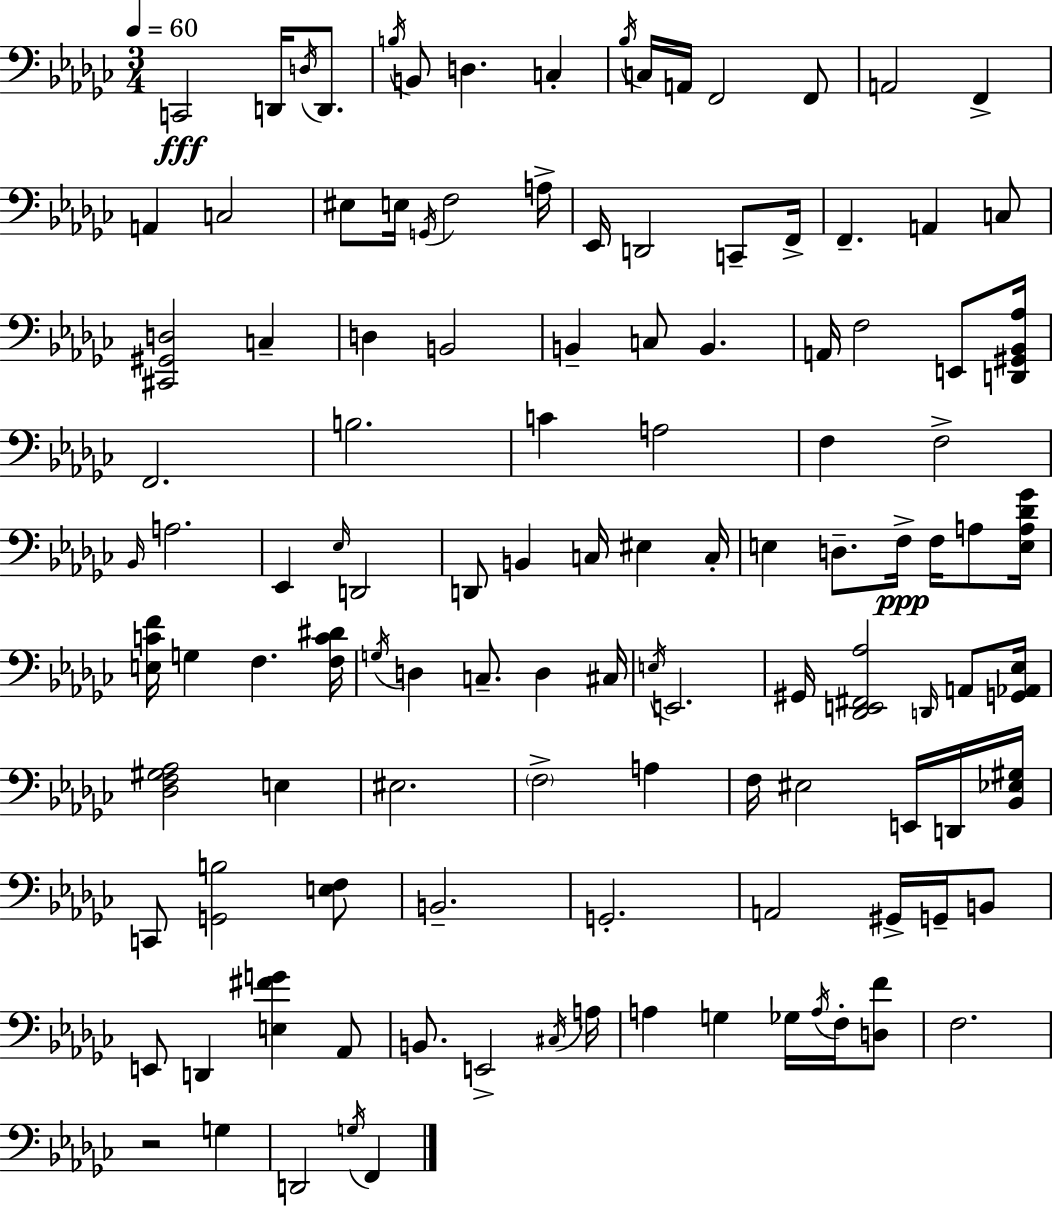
X:1
T:
M:3/4
L:1/8
Q:1/4=60
K:Ebm clef=bass
!fff!=C,,4 =D,,/2 {/=D,/2} =D,,3/2 | {/=B,/2} =B,, =D,3 .=C,2 | {/B,/2} =C,/2 =A,,/2 F,,4 F,, | =A,,4 !accent!F,,2 |
=A,,2 =C,4 | ^E, =E,/2 {/=G,,/2} F,4 !accent!=A,/2 | E,,/2 =D,,4 !tenuto!=C,, !accent!F,,/2 | !tenuto!F,,3 =A,,2 =C, |
[^C,,^G,,=D,]4 !tenuto!=C,2 | =D,2 =B,,4 | !tenuto!=B,,2 =C, =B,,3 | =A,,/2 F,4 =E,, [=D,,^G,,B,,_A,]/2 |
F,,6 | =B,6 | =C2 =A,4 | F,2 !accent!F,4 |
{B,,/2} =A,6 | E,,2 {E,/2} =D,,4 | =D,, =B,,2 =C,/2 ^E,2 .=C,/2 | =E,2 !tenuto!=D,3/2 !ppp!!accent!F,/2 F,/2 =A, [=E,=A,_DG]/2 |
[=E,=CF]/2 =G,2 F,3 [F,=C^D]/2 | {/=G,/2} =D,2 !tenuto!=C,3/2 =D,2 ^C,/2 | {/=E,/2} =E,,6 | ^G,,/2 [D,,=E,,^F,,A,]4 {=D,,/2} =A,, [=G,,_A,,_E,]/2 |
[D,F,^G,A,]4 =E,2 | ^E,6 | !accent!F,4 =A,2 | F,/2 ^E,4 =E,,/2 =D,,/2 [B,,_E,^G,]/2 |
=C,, [=G,,=B,]4 [=E,F,] | !tenuto!=B,,6 | .=G,,6 | =A,,4 !accent!^G,,/2 !tenuto!=G,,/2 =B,, |
=E,, =D,,2 [=E,^F=G]2 A,, | =B,,3/2 !accent!=E,,4 {/^C,/2} =A,/2 | =A,2 =G,2 _G,/2 {/=A,/2} .F,/2 [=D,F] | F,6 |
z4 =G,2 | =D,,4 {/=G,/2} F,,2 |]